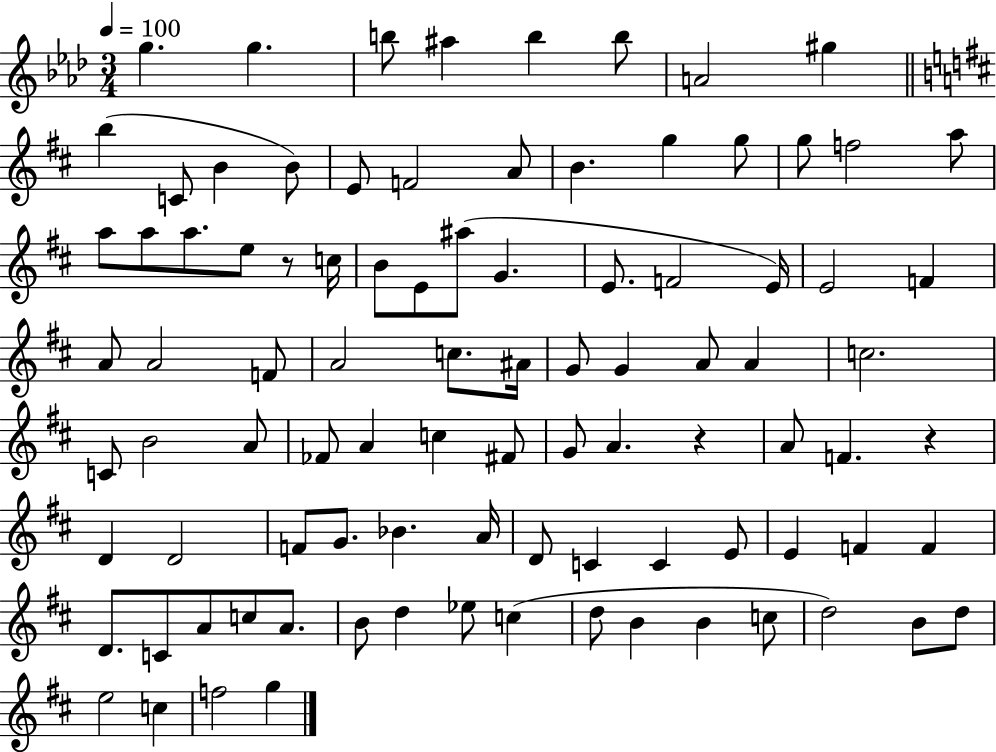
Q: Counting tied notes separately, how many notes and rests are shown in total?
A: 93